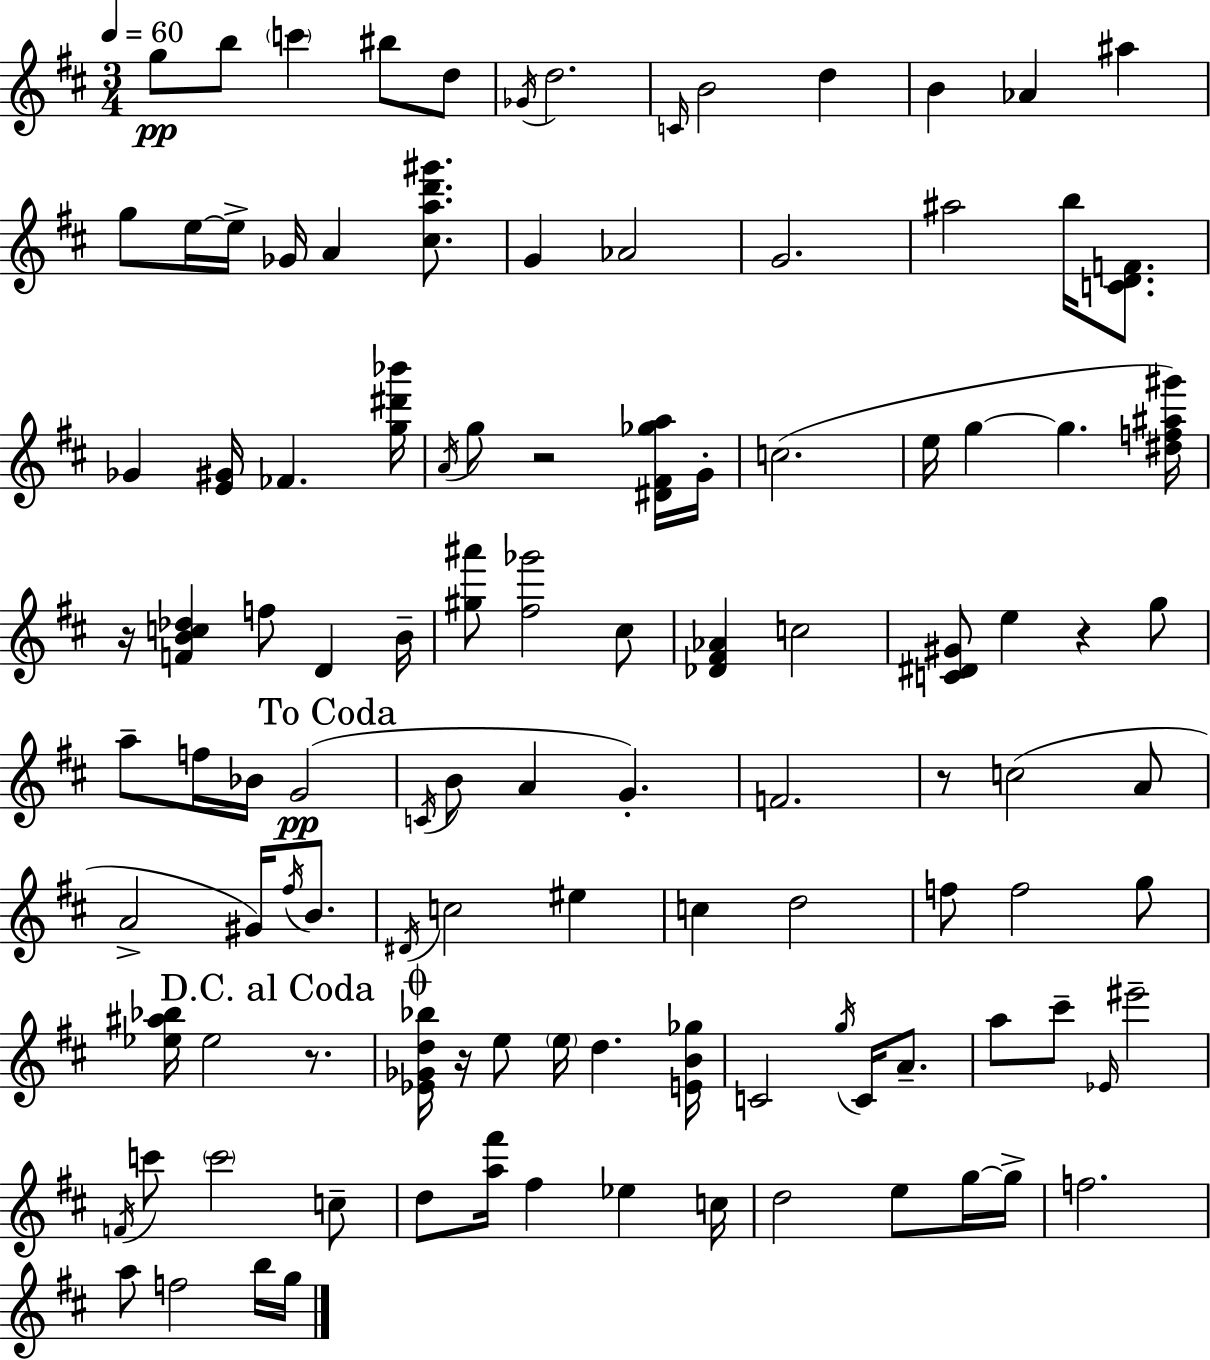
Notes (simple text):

G5/e B5/e C6/q B#5/e D5/e {Gb4/s} D5/h. {C4/s} B4/h D5/q B4/q Ab4/q A#5/q G5/e E5/s E5/s Gb4/s A4/q [C#5,A5,D6,G#6]/e. G4/q Ab4/h G4/h. A#5/h B5/s [C4,D4,F4]/e. Gb4/q [E4,G#4]/s Fb4/q. [G5,D#6,Bb6]/s {A4/s} G5/e R/h [D#4,F#4,Gb5,A5]/s G4/s C5/h. E5/s G5/q G5/q. [D#5,F5,A#5,G#6]/s R/s [F4,B4,C5,Db5]/q F5/e D4/q B4/s [G#5,A#6]/e [F#5,Gb6]/h C#5/e [Db4,F#4,Ab4]/q C5/h [C4,D#4,G#4]/e E5/q R/q G5/e A5/e F5/s Bb4/s G4/h {C4/s} B4/e A4/q G4/q. F4/h. R/e C5/h A4/e A4/h G#4/s {F#5/s} B4/e. {D#4/s} C5/h E#5/q C5/q D5/h F5/e F5/h G5/e [Eb5,A#5,Bb5]/s Eb5/h R/e. [Eb4,Gb4,D5,Bb5]/s R/s E5/e E5/s D5/q. [E4,B4,Gb5]/s C4/h {G5/s} C4/s A4/e. A5/e C#6/e {Eb4/s} E#6/h {F4/s} C6/e C6/h C5/e D5/e [A5,F#6]/s F#5/q Eb5/q C5/s D5/h E5/e G5/s G5/s F5/h. A5/e F5/h B5/s G5/s